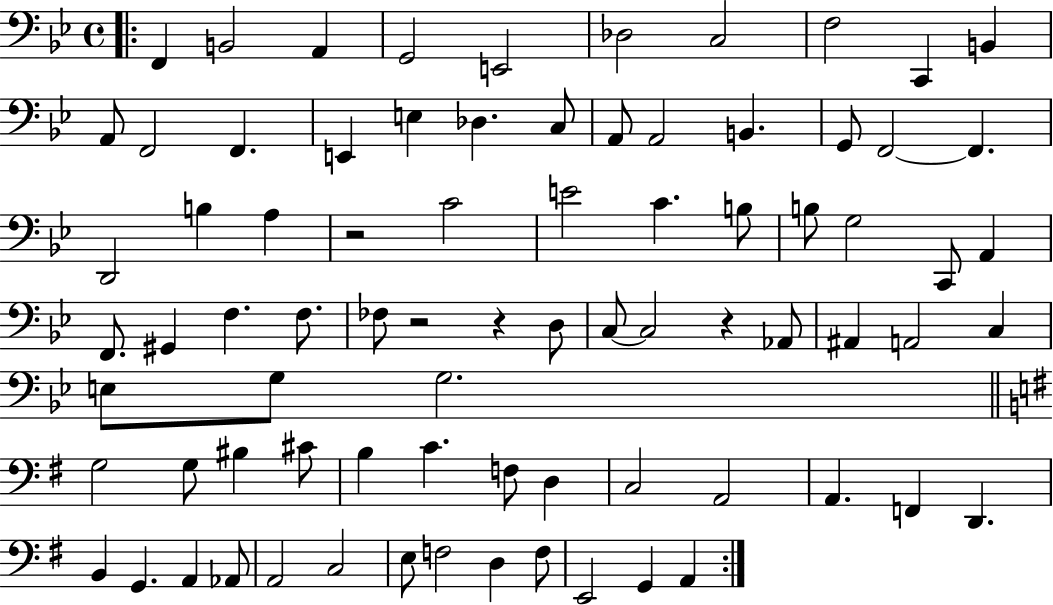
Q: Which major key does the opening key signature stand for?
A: Bb major